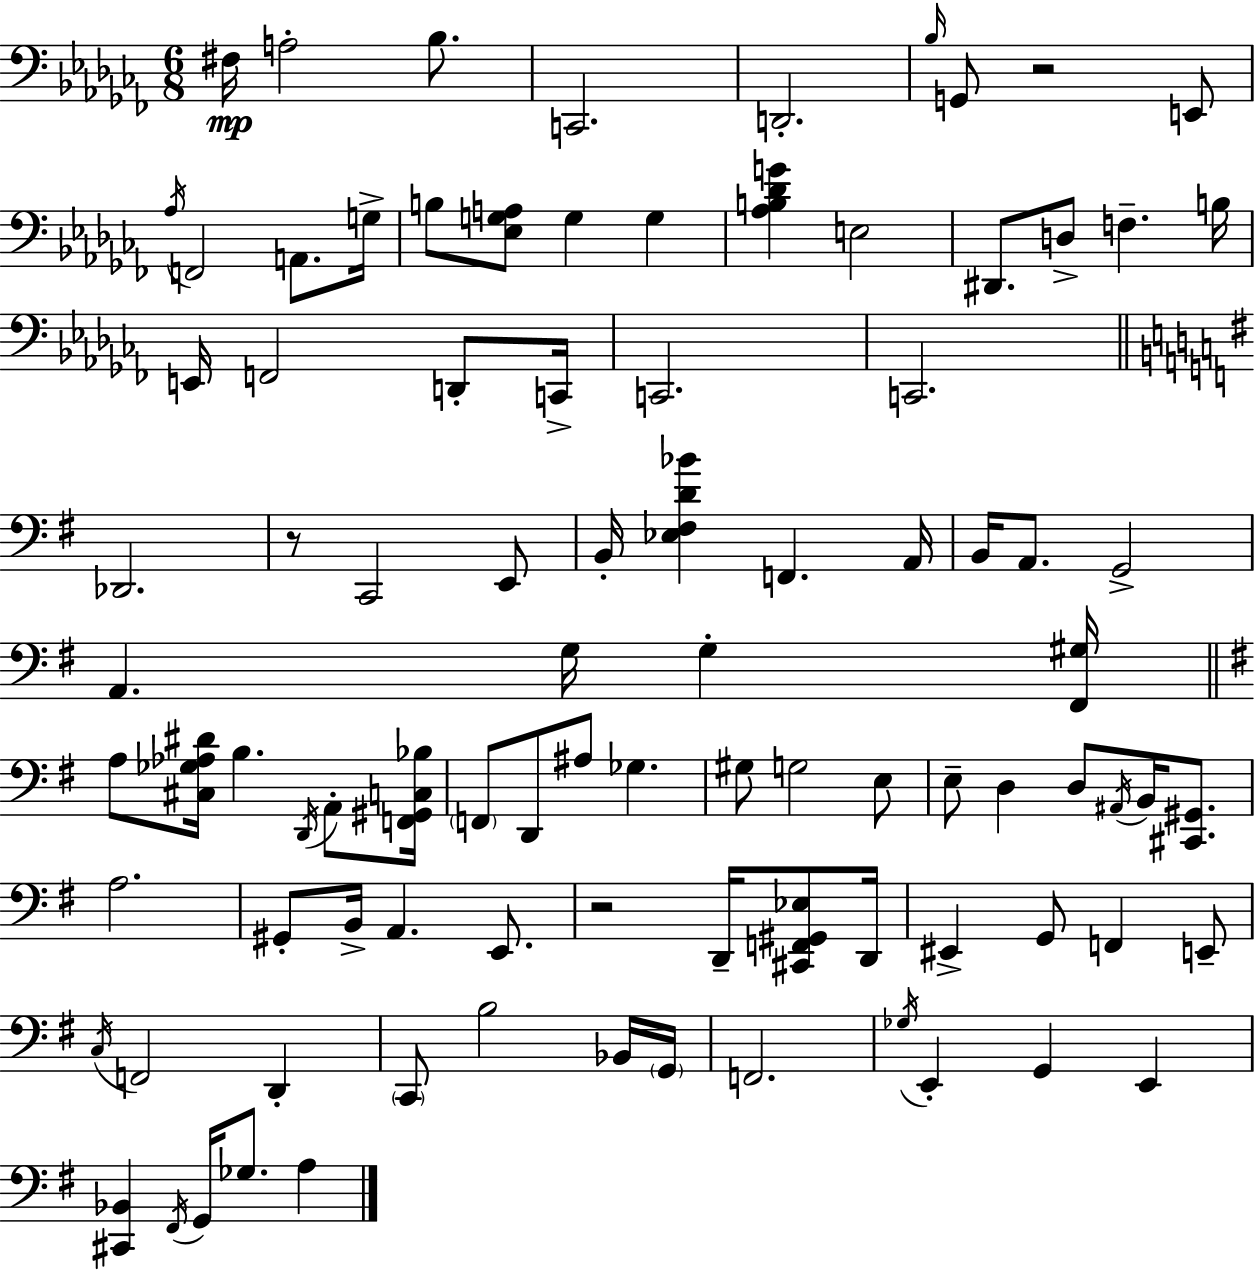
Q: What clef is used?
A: bass